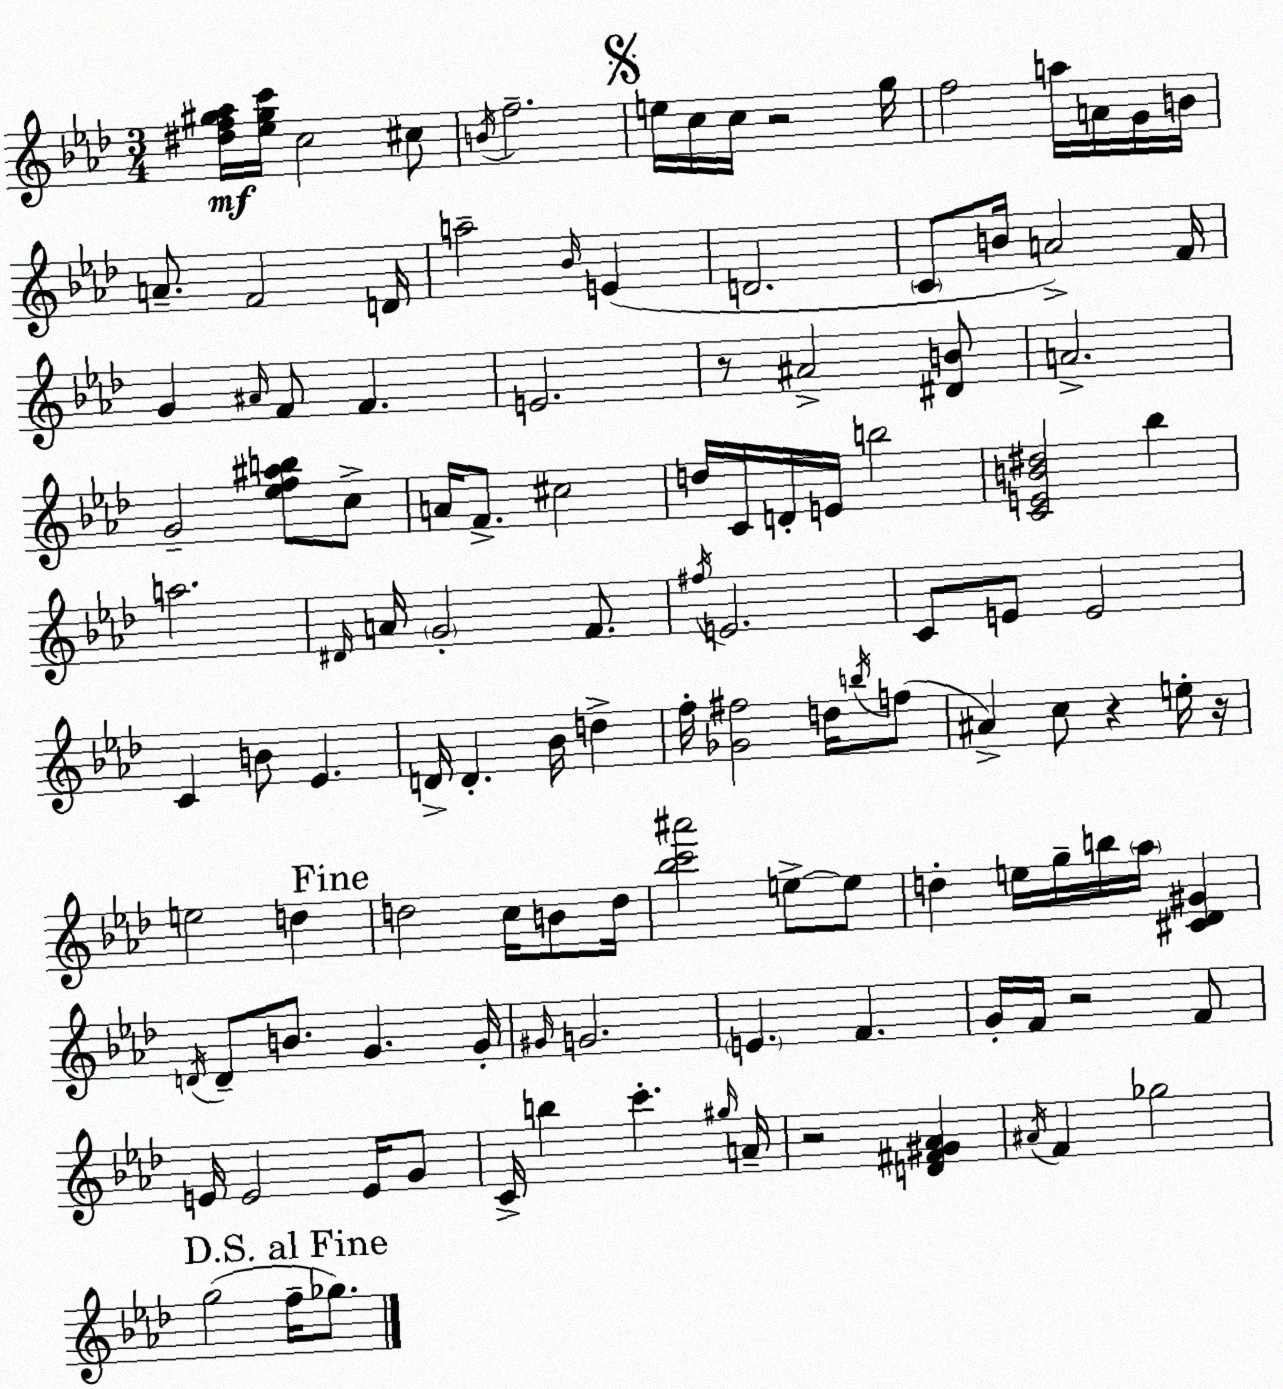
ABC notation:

X:1
T:
M:3/4
L:1/8
K:Fm
!mf![^df^ga]/2 [e^gc']/2 c4 ^c | {/=B/2} !tenuto!f6 !segno!| =e/2 c/2 c/2 z4 g/2 | f4 =a/2 =A/2 G/2 =B/2 |
!tenuto!=A3/2 F4 =D/2 | !tenuto!=a4 {B/2} (=E2 | =D6 | C =B/2 !accent!=A4) F/2 |
G2 {^A/2} F F3 | =E6 | z !accent!^A4 [^D=B] | !accent!=A6 |
!tenuto!G4 [ef^a=b] !accent!c | =A/2 !accent!F3/2 ^c4 | =d/2 C/2 .=D/2 =E/2 =b4 | [C=E=B^d]4 _b2 |
=a6 | {^D/2} =A/2 .G4 F3/2 | {/^f/2} =E6 | C =E =E4 |
C2 =B E3 | !accent!=D/2 .=D3 B/2 !accent!=d2 | .f/2 [_G^f]4 =d/2 {/=b/2} (=f | !accent!^A2) c z2 .=e/2 z/2 |
=e4 =d2 "^Fine"| =d4 c/2 =B =d/2 | [bc'^a']4 !accent!=e- =e | .=d2 =e/2 !tenuto!g/2 =b/2 a/2 [^C_D^G]2 |
{/=D/2} !tenuto!=D =B3/2 G3 .G/2 | {^G/2} =G6 | =E3 F3 | .G/2 F/2 z4 F |
=E/2 =E4 =E/2 G | !accent!C/2 =b2 .c'3 {^g/2} !tenuto!=A/2 | z4 [=D^F^GA]2 | {/^A/2} F2 _g4 |
(g4 !tenuto!f/2 _g3/2) "^D.S. al Fine"|]